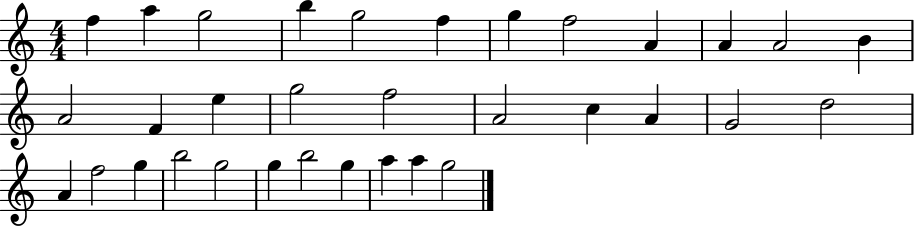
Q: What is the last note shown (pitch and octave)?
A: G5